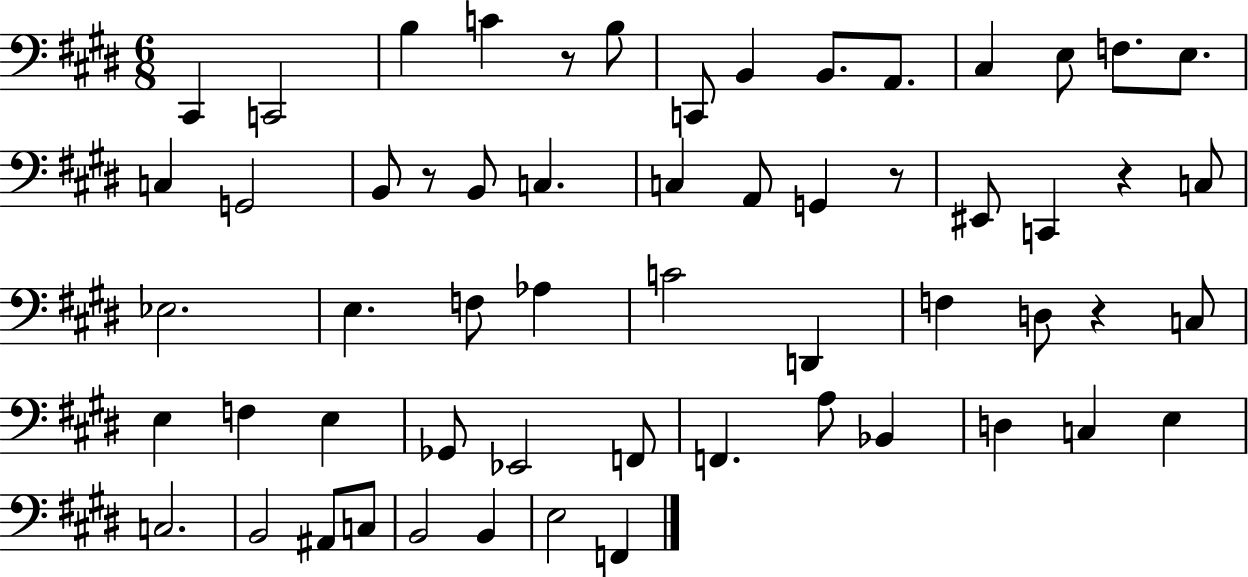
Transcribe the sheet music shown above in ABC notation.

X:1
T:
M:6/8
L:1/8
K:E clef=bass
C,,2 =C,,4 | B,2 =C2 z B, | =C,, B,,2 B,,3/2 A,,3/2 | C,2 E, =F,3/2 E,3/2 |
=C,2 =G,,4 | B,, z B,, =C,3 | =C,2 A,, =G,,2 z | ^E,, =C,,2 z2 =C, |
_E,6 | E,3 =F, _A,2 | =C4 =D,,2 | =F,2 =D, z2 =C, |
E,2 =F,2 E,2 | _G,, _E,,4 =F,, | =F,,3 A, _B,,2 | =D,2 =C,2 E,2 |
=C,6 | B,,4 ^A,, =C, | B,,4 B,,2 | E,4 =F,,2 |]